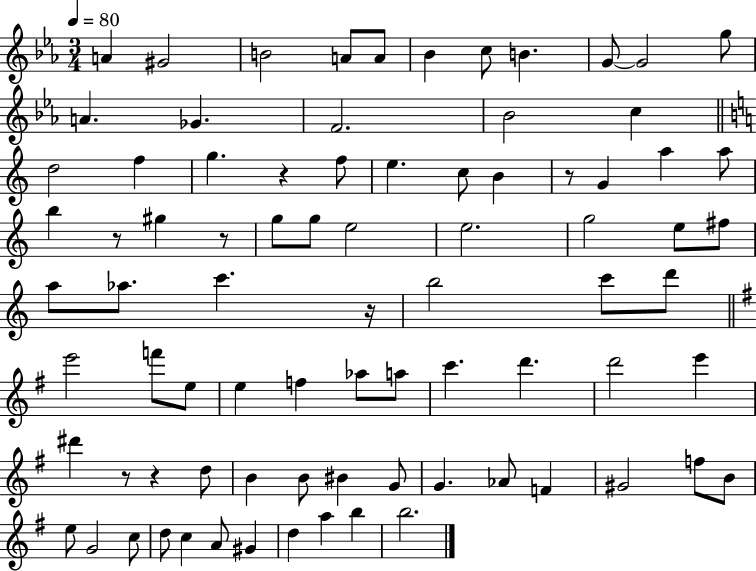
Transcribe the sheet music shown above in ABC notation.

X:1
T:
M:3/4
L:1/8
Q:1/4=80
K:Eb
=A2 ^G4 | =B4 =A =A | B2 c =B3 | G- G4 g |
=A3 _G3 | F6 | B4 c2 ||
K:C
d4 f2 | g3 z2 f | e3 c B2 | z G2 a2 a |
b2 z ^g2 z | g g e4 | e6 | g4 e ^f |
a _a3/2 c'3 z/2 | b4 c' d' ||
K:G
e'4 =f' e | e2 =f2 _a =a | c'3 d'3 | d'4 e'2 |
^d'2 z z2 =d | B2 B ^B2 G | G3 _A =F2 | ^G4 =f B |
e G4 c | d c2 A ^G2 | d2 a2 b2 | b6 |]